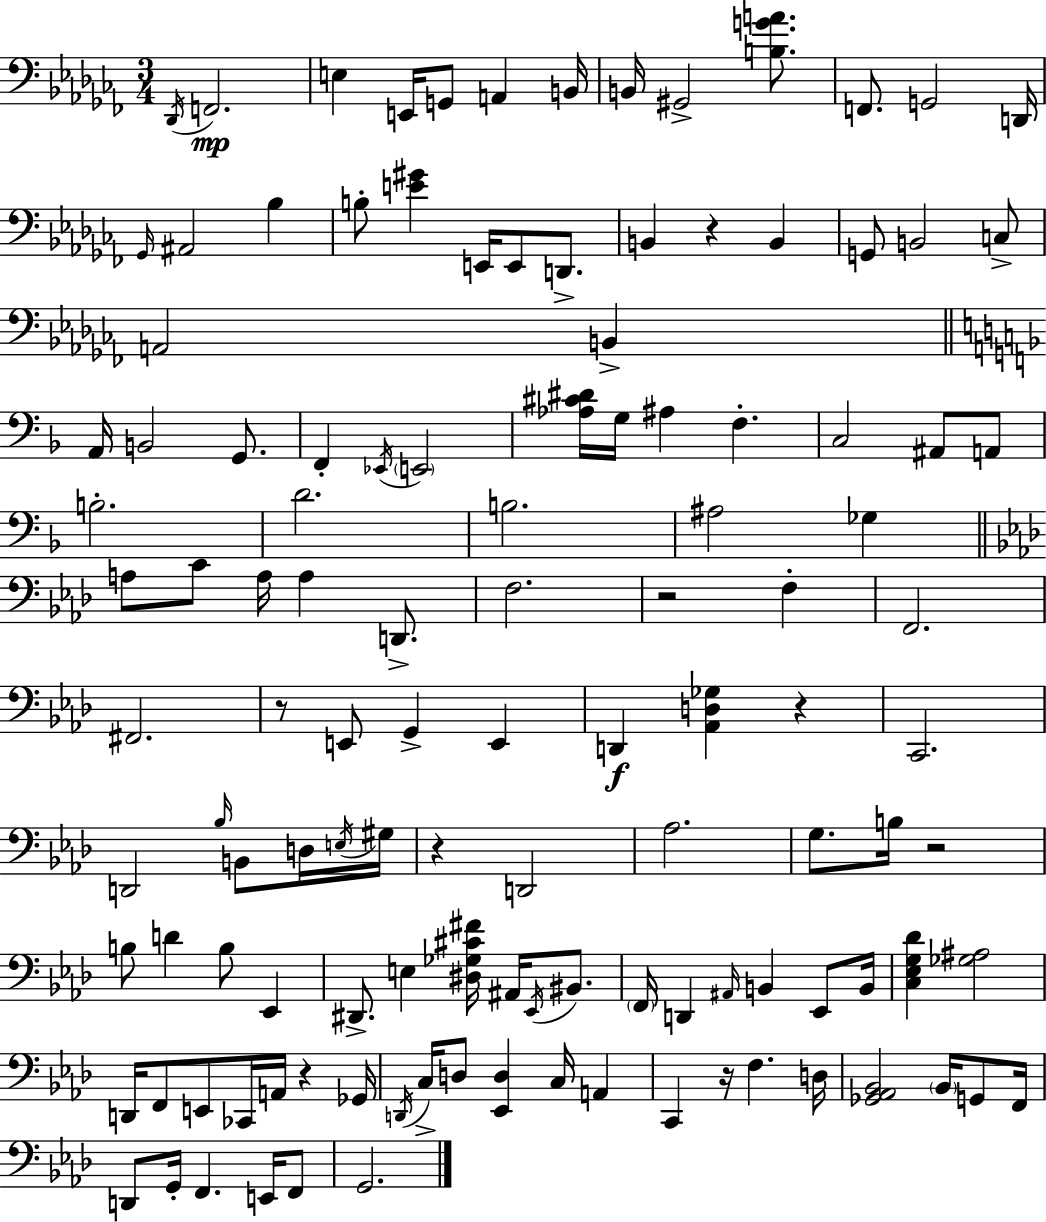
{Db2/s} F2/h. E3/q E2/s G2/e A2/q B2/s B2/s G#2/h [B3,G4,A4]/e. F2/e. G2/h D2/s {Gb2/s} A#2/h Bb3/q B3/e [E4,G#4]/q E2/s E2/e D2/e. B2/q R/q B2/q G2/e B2/h C3/e A2/h B2/q A2/s B2/h G2/e. F2/q {Eb2/s} E2/h [Ab3,C#4,D#4]/s G3/s A#3/q F3/q. C3/h A#2/e A2/e B3/h. D4/h. B3/h. A#3/h Gb3/q A3/e C4/e A3/s A3/q D2/e. F3/h. R/h F3/q F2/h. F#2/h. R/e E2/e G2/q E2/q D2/q [Ab2,D3,Gb3]/q R/q C2/h. D2/h {Bb3/s} B2/e D3/s {E3/s} G#3/s R/q D2/h Ab3/h. G3/e. B3/s R/h B3/e D4/q B3/e Eb2/q D#2/e. E3/q [D#3,Gb3,C#4,F#4]/s A#2/s {Eb2/s} B#2/e. F2/s D2/q {A#2/s} B2/q Eb2/e B2/s [C3,Eb3,G3,Db4]/q [Gb3,A#3]/h D2/s F2/e E2/e Cb2/s A2/s R/q Gb2/s {D2/s} C3/s D3/e [Eb2,D3]/q C3/s A2/q C2/q R/s F3/q. D3/s [Gb2,Ab2,Bb2]/h Bb2/s G2/e F2/s D2/e G2/s F2/q. E2/s F2/e G2/h.